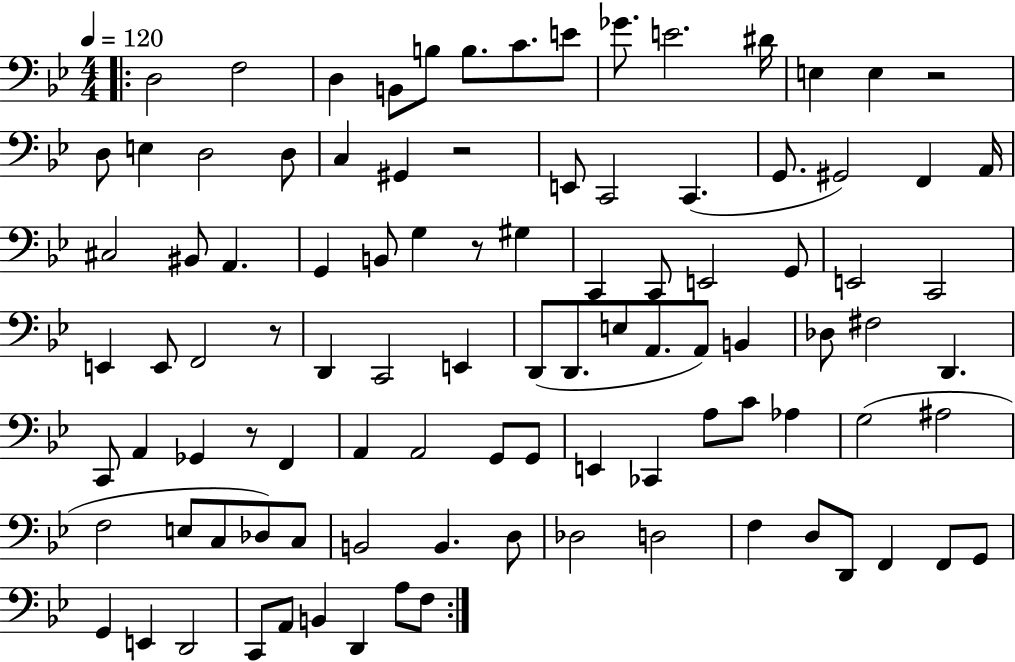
X:1
T:
M:4/4
L:1/8
Q:1/4=120
K:Bb clef=bass
|: D,4 F,4 | D,2 =B,, =B, =B,3/2 C3/2 =E | _G3/2 =E6 ^D/2 | =E,2 =E,2 z4 |
D, =E,2 D,4 D, | C,2 ^G,,2 z4 | =E,, C,,4 (C,,3 | G,,3/2 ^G,,4) F,,2 A,,/2 |
^C,4 ^B,, A,,3 | G,,2 =B,, G,2 z ^G,2 | C,,2 C,, =E,,4 G,, | =E,,4 C,,4 |
=E,,2 =E,, F,,4 z | D,,2 C,,4 =E,,2 | (D,, D,,3/2 =E, A,,3/2 A,,) =B,,2 | _D, ^F,4 =D,,3 |
C,, A,,2 _G,,2 z F,,2 | A,,2 A,,4 G,, G,, | =E,,2 _C,,2 A, =C _A,2 | (G,4 ^A,4 |
F,4 =E, C, _D,) C, | =B,,4 =B,,3 D, | _D,4 =D,4 | F,2 D, D,, F,,2 F,, G,, |
G,,2 =E,,2 D,,4 | C,, A,, =B,,2 D,,2 A, F, :|